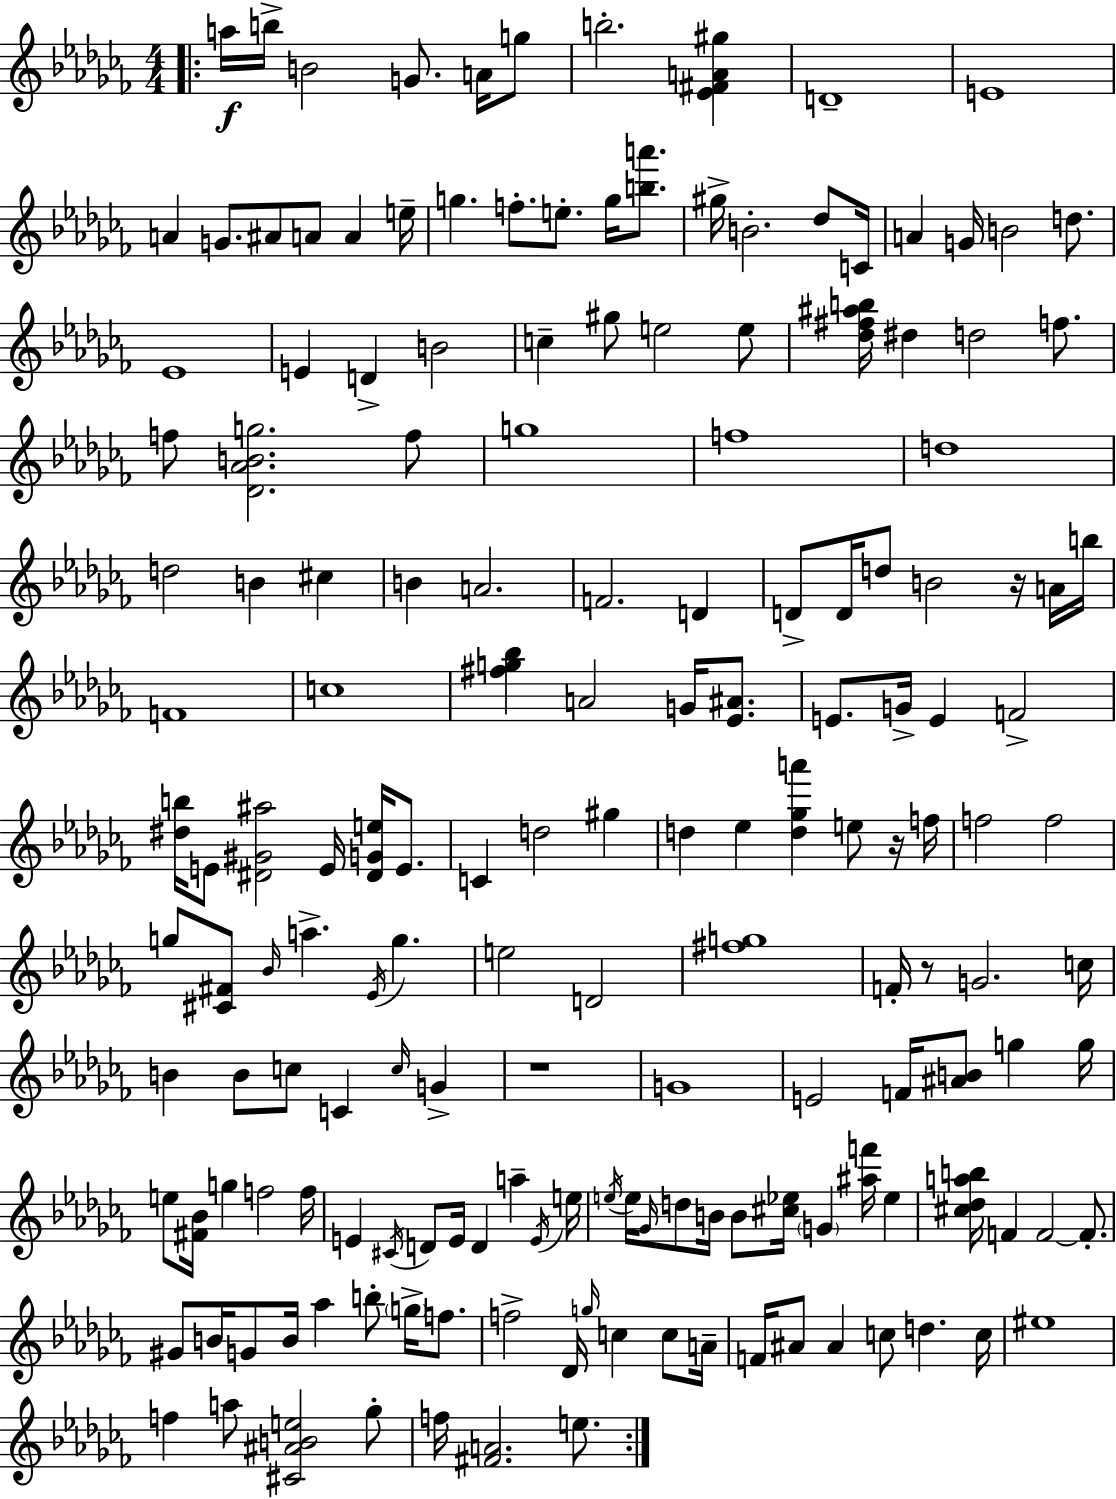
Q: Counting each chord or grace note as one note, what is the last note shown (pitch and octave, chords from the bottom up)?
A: E5